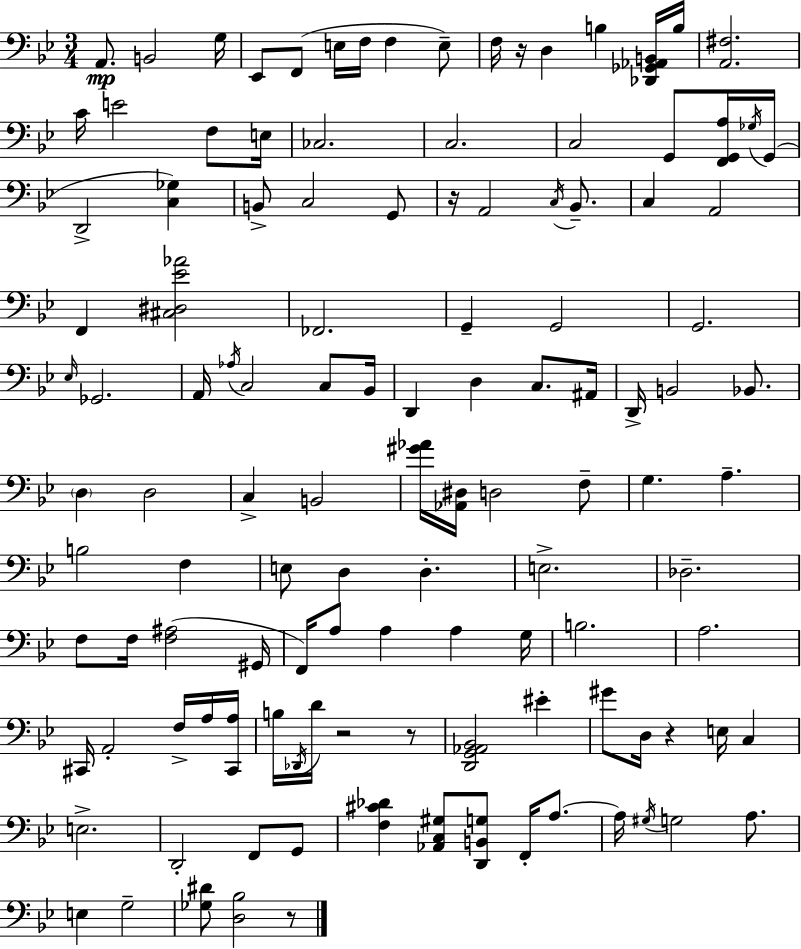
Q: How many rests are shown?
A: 6